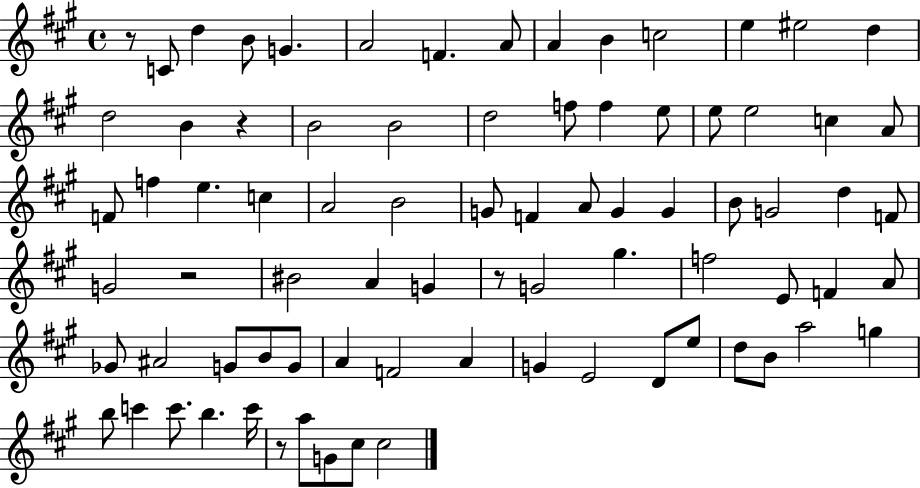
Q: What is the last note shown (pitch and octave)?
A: C#5